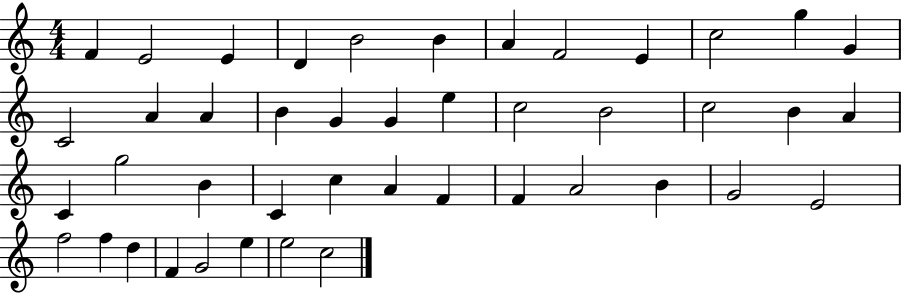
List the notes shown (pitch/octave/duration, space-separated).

F4/q E4/h E4/q D4/q B4/h B4/q A4/q F4/h E4/q C5/h G5/q G4/q C4/h A4/q A4/q B4/q G4/q G4/q E5/q C5/h B4/h C5/h B4/q A4/q C4/q G5/h B4/q C4/q C5/q A4/q F4/q F4/q A4/h B4/q G4/h E4/h F5/h F5/q D5/q F4/q G4/h E5/q E5/h C5/h